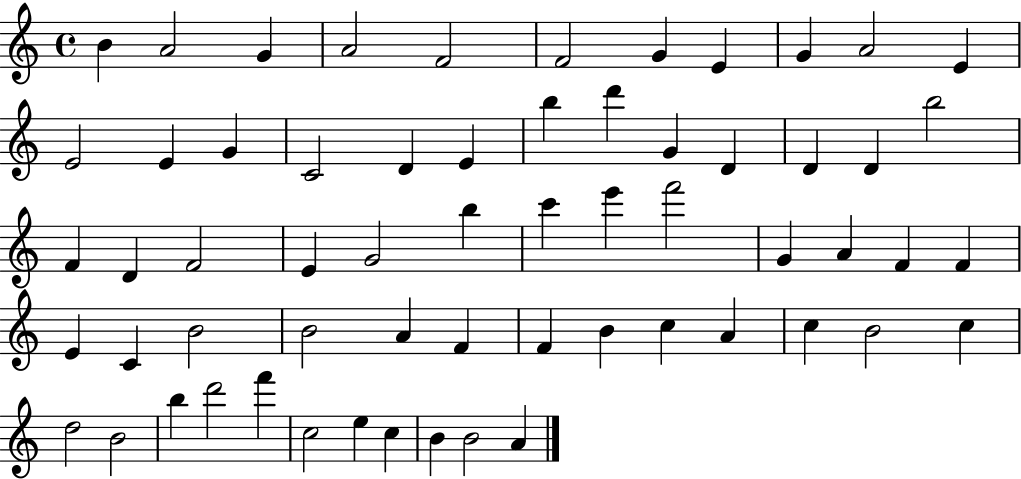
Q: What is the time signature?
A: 4/4